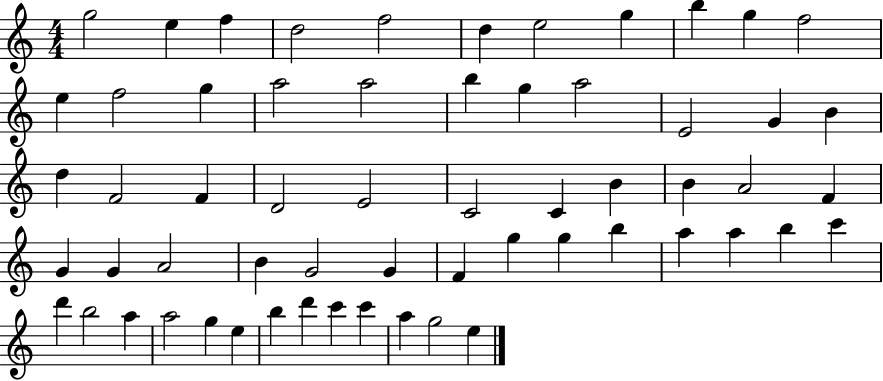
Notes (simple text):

G5/h E5/q F5/q D5/h F5/h D5/q E5/h G5/q B5/q G5/q F5/h E5/q F5/h G5/q A5/h A5/h B5/q G5/q A5/h E4/h G4/q B4/q D5/q F4/h F4/q D4/h E4/h C4/h C4/q B4/q B4/q A4/h F4/q G4/q G4/q A4/h B4/q G4/h G4/q F4/q G5/q G5/q B5/q A5/q A5/q B5/q C6/q D6/q B5/h A5/q A5/h G5/q E5/q B5/q D6/q C6/q C6/q A5/q G5/h E5/q